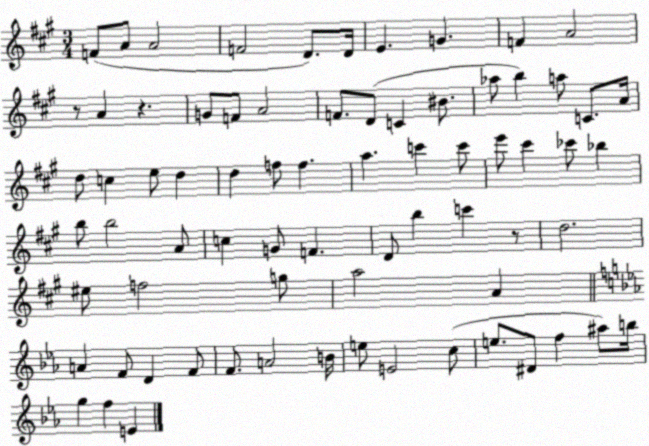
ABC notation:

X:1
T:
M:3/4
L:1/8
K:A
(=F A A4 | =F4 D3/2) D/2 | E3 =G3 | =F2 A4 |
z A2 z3 | =G =F A4 | =F3/2 (D =C2 ^B3/2 | _a b2) =a =C3/2 =A/2 |
d =c2 e d2 | d2 =f =f3 | a3 =c'2 =c' | e' c'2 _c' _b2 |
b b4 A | =c2 =G =F3 | D b2 =c'2 z | d6 |
^e =f4 =g | a4 A2 ||
K:Eb
=A2 F D2 F | F3/2 =A4 =B/2 | =e =E4 (c | =e3/2 ^D f2 ^a) =b/2 |
g2 f2 =E2 |]